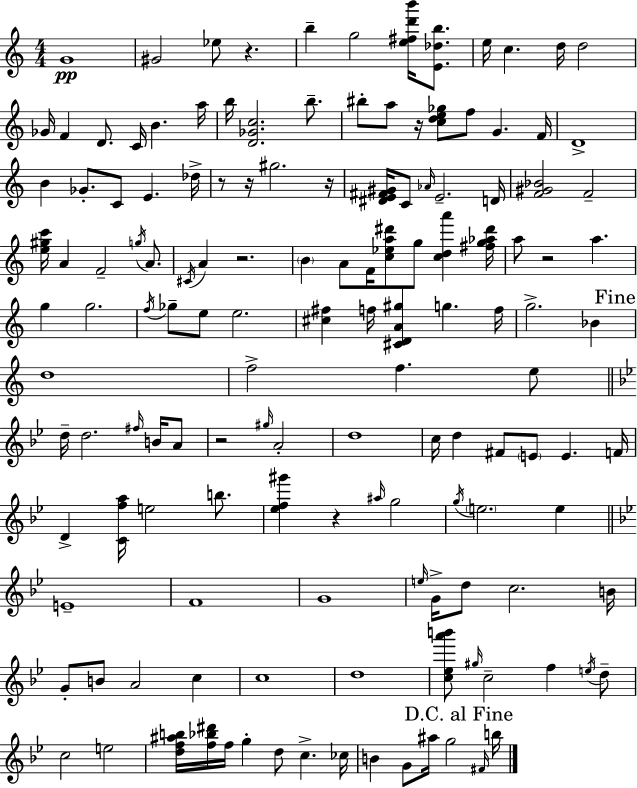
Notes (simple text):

G4/w G#4/h Eb5/e R/q. B5/q G5/h [E5,F#5,D6,B6]/s [E4,Db5,B5]/e. E5/s C5/q. D5/s D5/h Gb4/s F4/q D4/e. C4/s B4/q. A5/s B5/s [D4,Gb4,C5]/h. B5/e. B#5/e A5/e R/s [C5,D5,E5,Gb5]/e F5/e G4/q. F4/s D4/w B4/q Gb4/e. C4/e E4/q. Db5/s R/e R/s G#5/h. R/s [D#4,E4,F#4,G#4]/s C4/e {Ab4/s} E4/h. D4/s [F4,G#4,Bb4]/h F4/h [E5,G#5,C6]/s A4/q F4/h {G5/s} A4/e. {C#4/s} A4/q R/h. B4/q A4/e F4/s [C5,Eb5,A5,D#6]/e G5/e [C5,D5,A6]/q [F#5,G5,Ab5,D#6]/s A5/e R/h A5/q. G5/q G5/h. {F5/s} Gb5/e E5/e E5/h. [C#5,F#5]/q F5/s [C#4,D4,A4,G#5]/q G5/q. F5/s G5/h. Bb4/q D5/w F5/h F5/q. E5/e D5/s D5/h. {F#5/s} B4/s A4/e R/h {G#5/s} A4/h D5/w C5/s D5/q F#4/e E4/e E4/q. F4/s D4/q [C4,F5,A5]/s E5/h B5/e. [Eb5,F5,G#6]/q R/q {A#5/s} G5/h {G5/s} E5/h. E5/q E4/w F4/w G4/w {E5/s} G4/s D5/e C5/h. B4/s G4/e B4/e A4/h C5/q C5/w D5/w [C5,Eb5,A6,B6]/e {G#5/s} C5/h F5/q {E5/s} D5/e C5/h E5/h [D5,F5,A#5,B5]/s [F5,Bb5,D#6]/s F5/s G5/q D5/e C5/q. Cb5/s B4/q G4/e A#5/s G5/h {F#4/s} B5/s